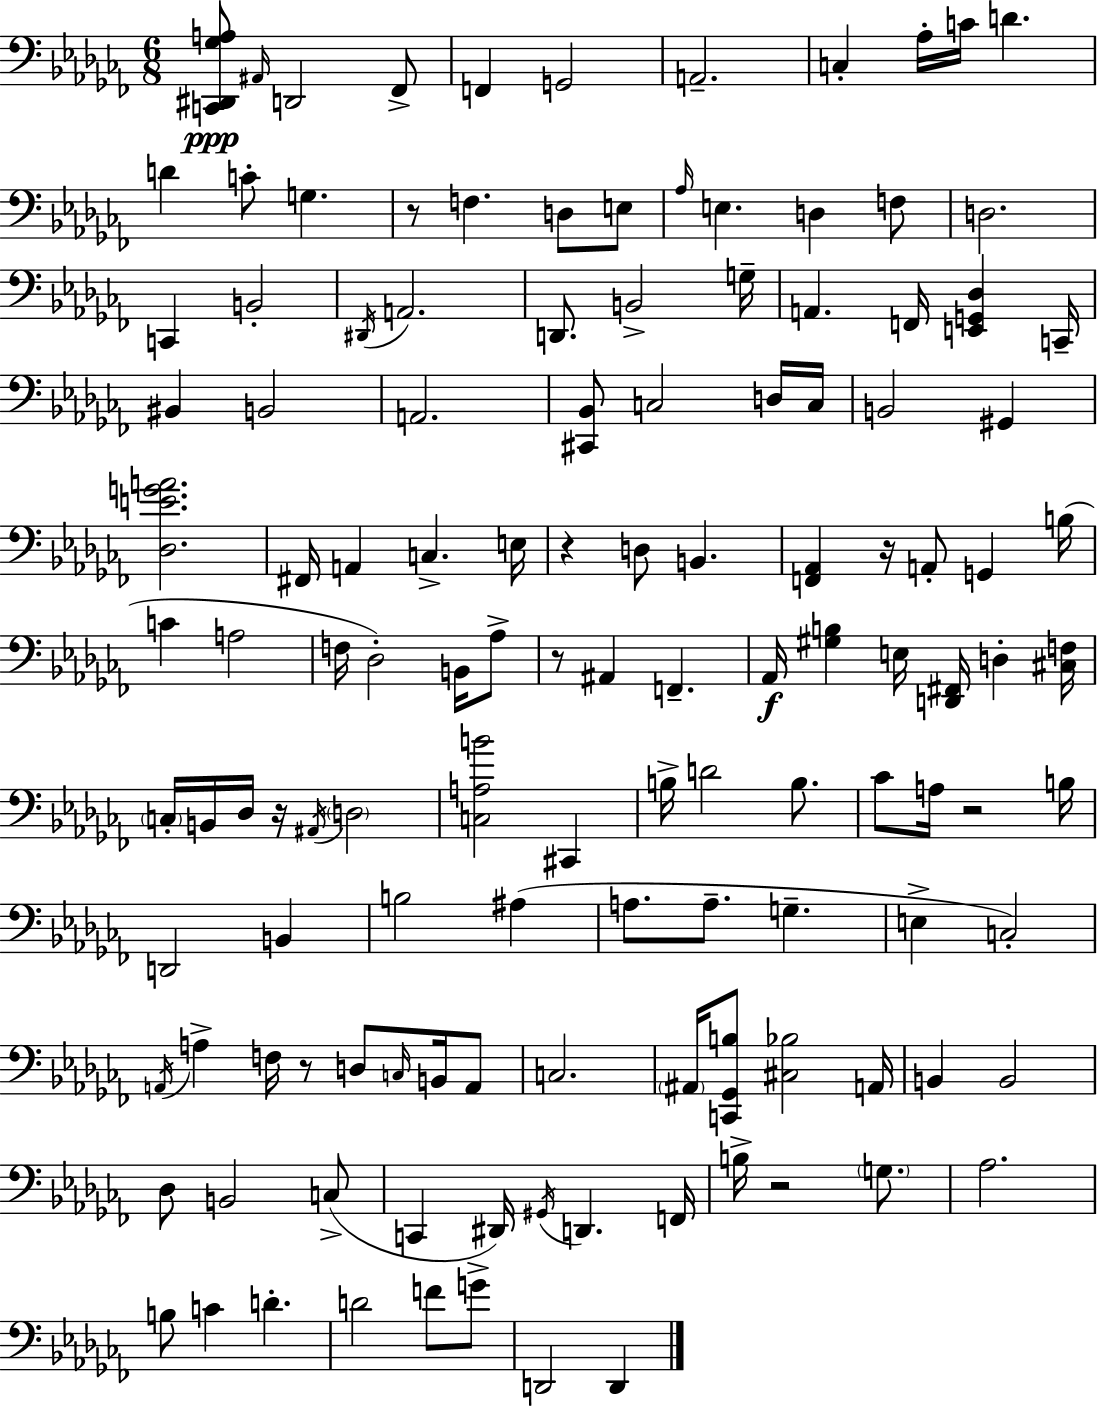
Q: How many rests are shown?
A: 8